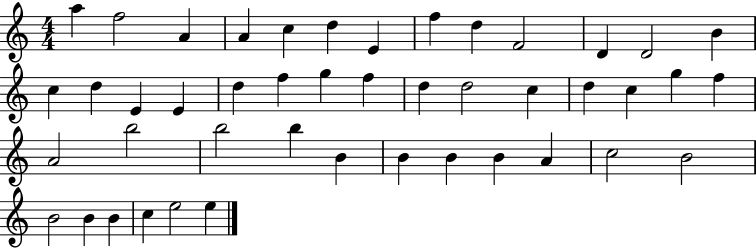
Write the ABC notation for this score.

X:1
T:
M:4/4
L:1/8
K:C
a2 f4 A2 | A2 c2 d2 E2 | f2 d2 F4 | D2 D4 B2 |
c2 d2 E2 E2 | d2 f2 g2 f2 | d2 d4 c2 | d2 c2 g2 f2 |
A4 b4 | b4 b2 B2 | B2 B2 B2 A2 | c4 B4 |
B4 B2 B2 | c2 e4 e2 |]